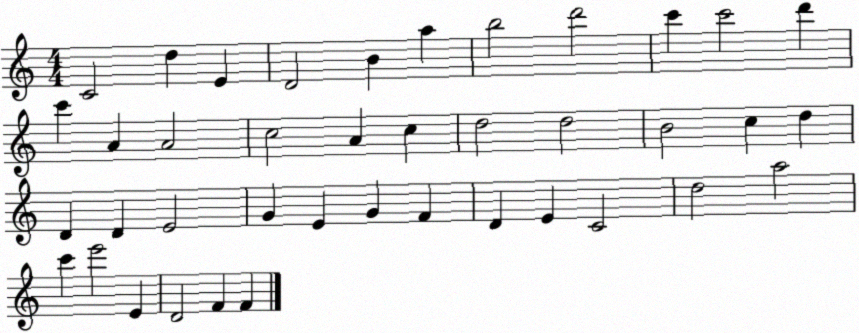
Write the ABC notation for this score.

X:1
T:
M:4/4
L:1/8
K:C
C4 d2 E2 | D4 B2 a2 | b4 d'4 | c'2 c'4 d'2 |
c'2 A2 A4 | c4 A2 c2 | d4 d4 | B4 c2 d2 |
D2 D2 E4 | G2 E2 G2 F2 | D2 E2 C4 | d4 a4 |
c'2 e'4 E2 | D4 F2 F2 |]